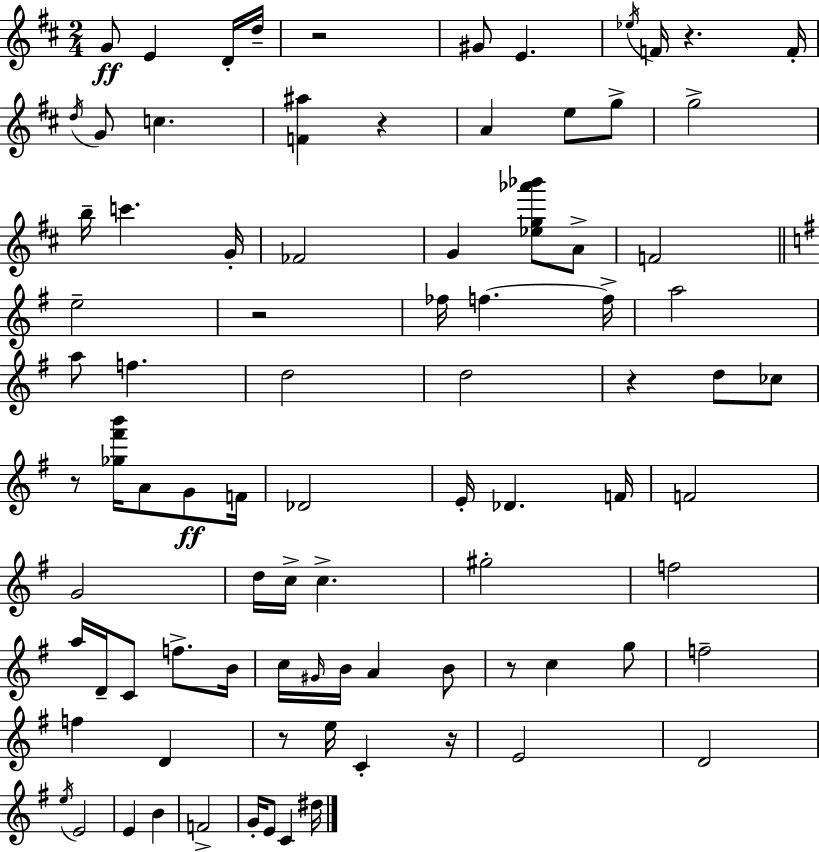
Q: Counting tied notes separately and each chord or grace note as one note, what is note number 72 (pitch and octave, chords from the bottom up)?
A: E4